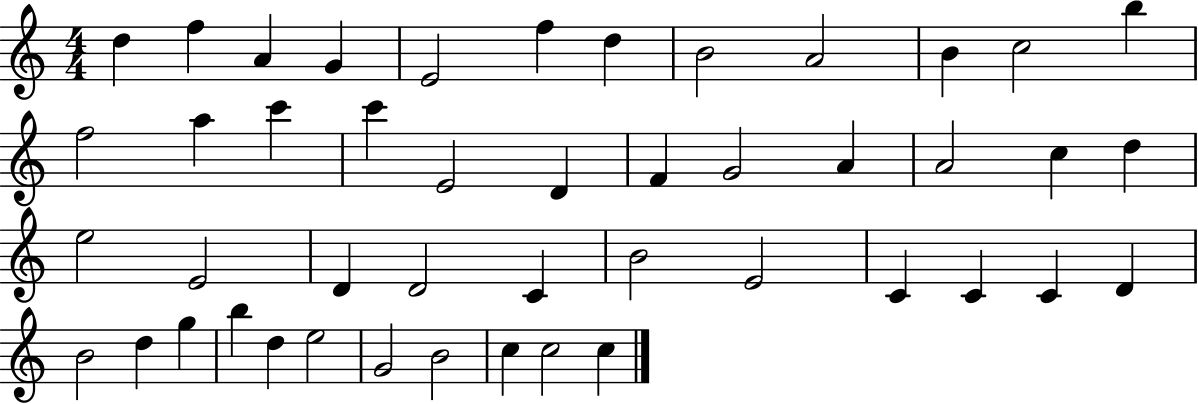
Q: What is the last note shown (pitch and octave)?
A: C5